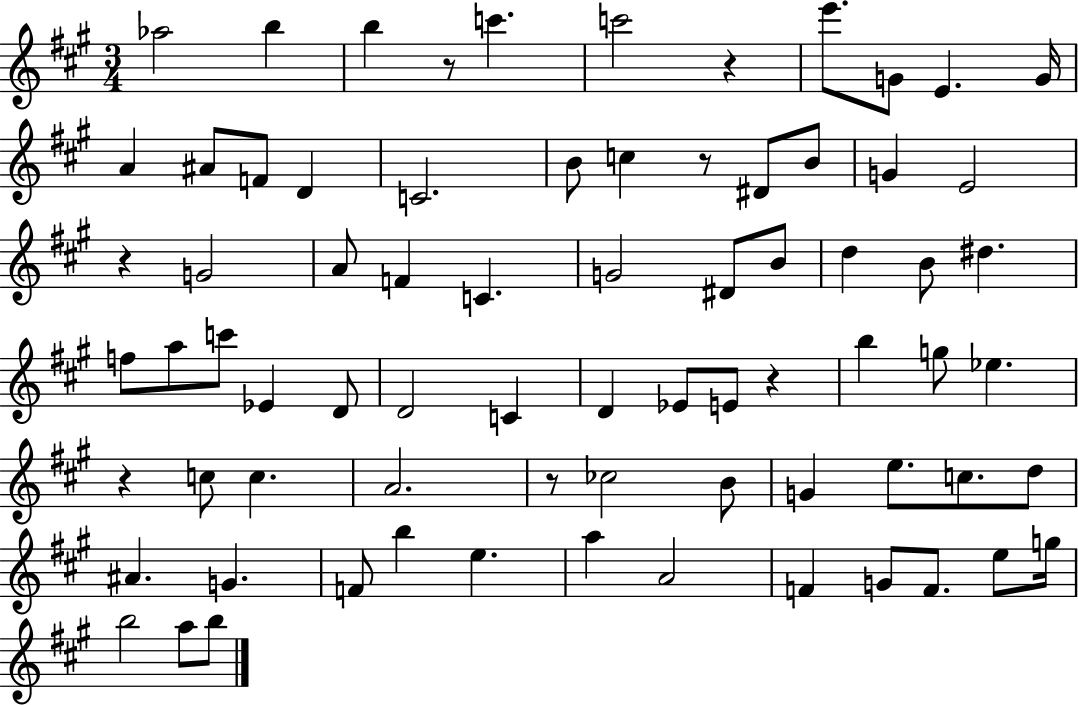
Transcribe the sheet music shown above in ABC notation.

X:1
T:
M:3/4
L:1/8
K:A
_a4 b2 | b2 z =c'3 | =c'4 z2 | e'3/2 =G E3 =G/2 |
A2 ^A =F D2 | =C6 | B =c2 z ^D B | =G2 E4 |
z2 =G4 | A =F2 =C3 | =G4 ^D B | d2 B ^d3 |
=f a =c' _E2 D | D4 =C2 | D2 _E =E z2 | b2 =g _e3 |
z2 =c =c3 | A6 | z _c4 B | =G2 e3/2 =c3/2 d |
^A3 =G3 | =F b2 e3 | a2 A4 | =F2 =G =F3/2 e =g/2 |
b4 a b |]